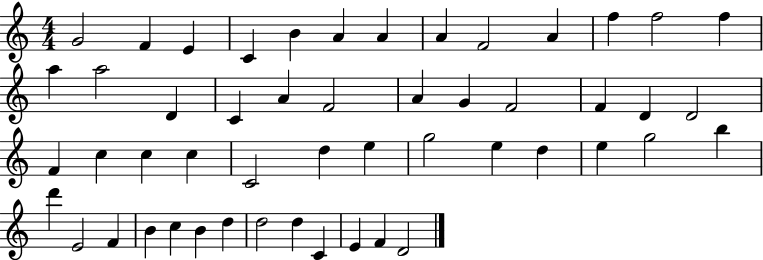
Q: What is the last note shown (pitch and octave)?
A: D4